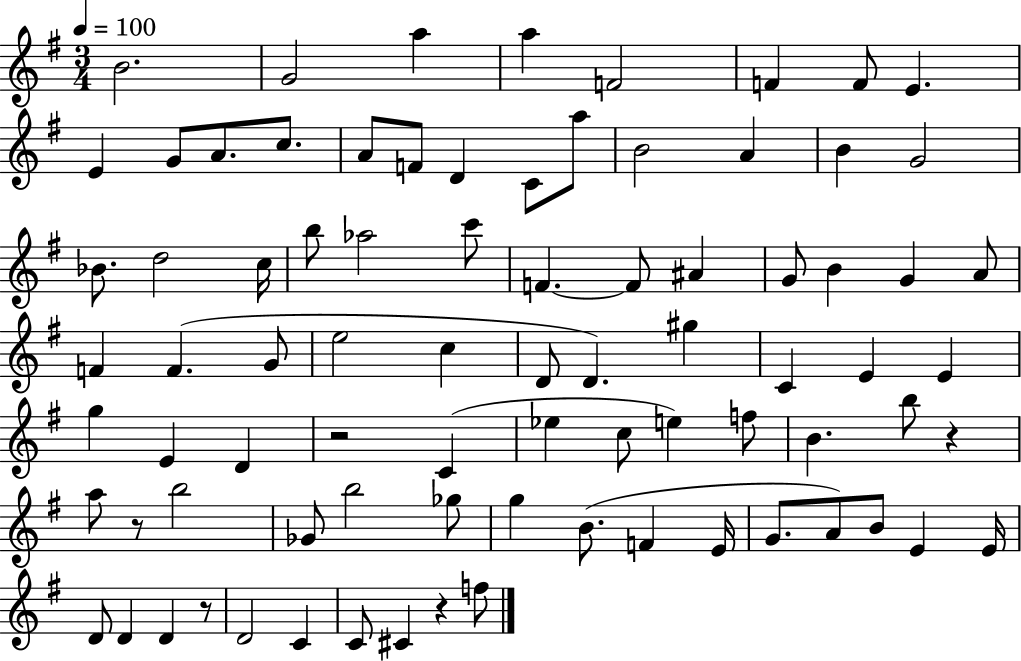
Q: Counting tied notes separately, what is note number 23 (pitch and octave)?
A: D5